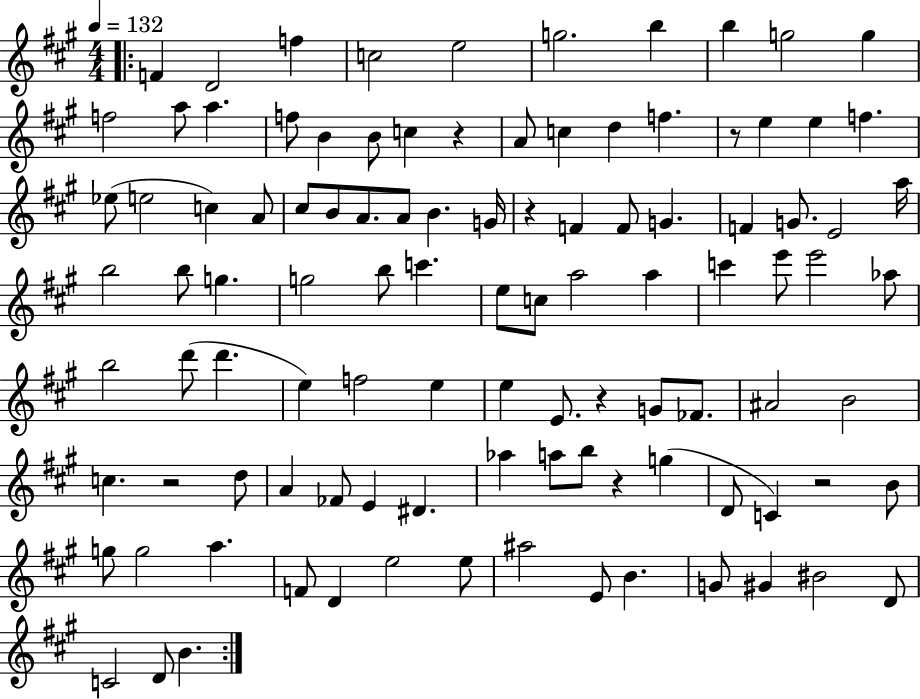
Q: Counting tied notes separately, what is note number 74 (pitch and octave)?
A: Ab5